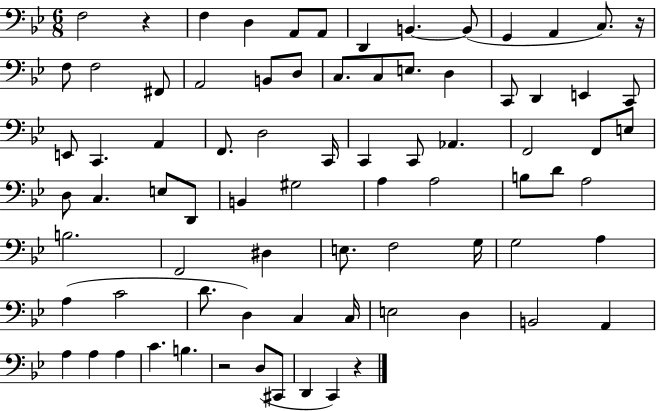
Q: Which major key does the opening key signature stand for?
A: Bb major